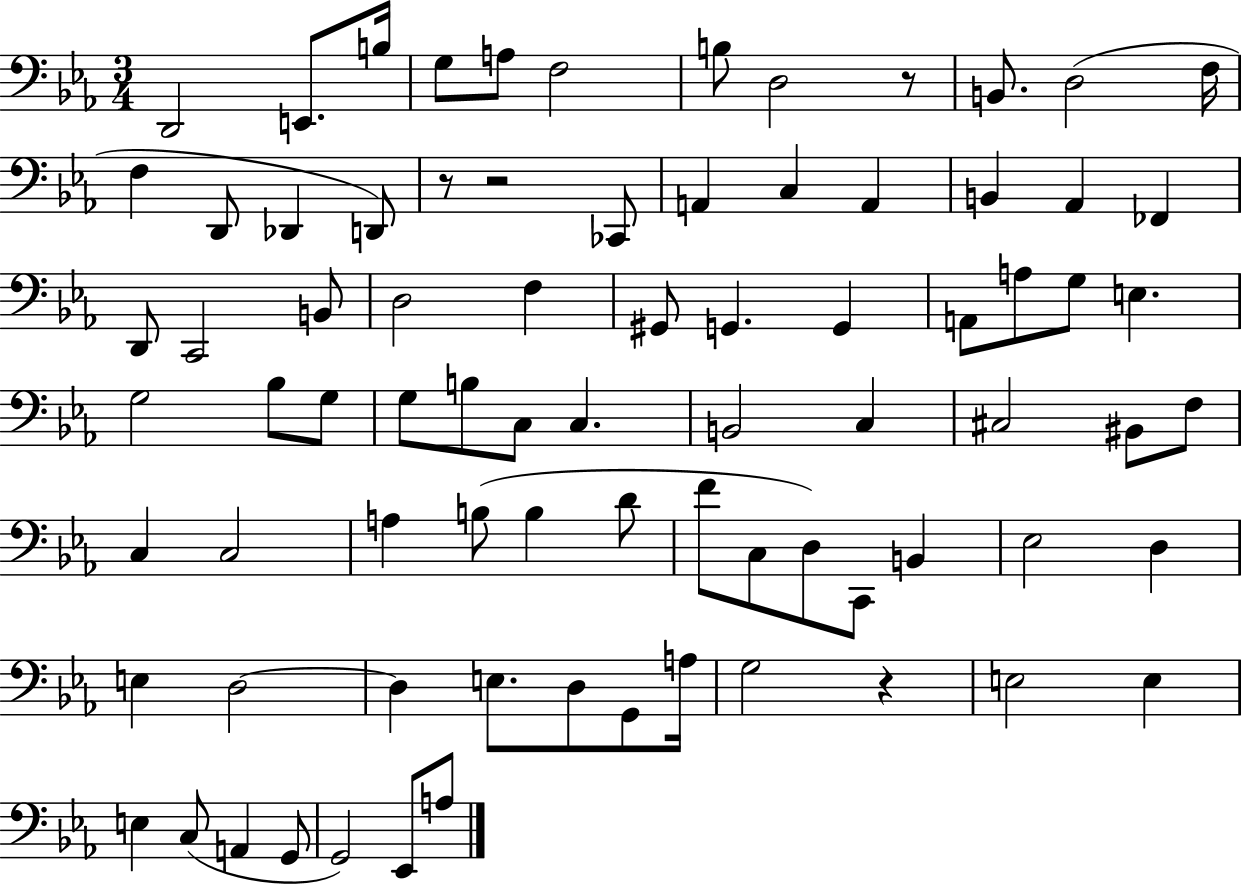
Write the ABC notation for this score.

X:1
T:
M:3/4
L:1/8
K:Eb clef=bass
D,,4 =E,,3/2 =B,/2 | G, =A, F,4 | =B, D,4 z | =B,,3/2 (D,4 F,/2 |
F,2 D,, _D,,2 =D,,) | z z4 _C,, | =A,,2 C,2 =A,,2 | =B,,2 A,,2 _F,,2 |
D,, C,,4 =B,, | D,4 F,2 | ^G,, =G,,3 =G,,2 | =A,, =A, G, =E,3 |
G,4 B, G, | G, =B, C, C,3 | =B,,4 C,2 | ^C,4 ^B,, F, |
C,2 C,4 | =A,2 (=B, =B,2 D | F C, D,) C,, =B,,2 | E,4 D,2 |
=E,2 D,4- | D,2 =E,3/2 D, G,, =A,/2 | G,4 z2 | =E,4 =E,2 |
=E,2 (C, =A,,2 G,, | G,,4) E,, =A, |]